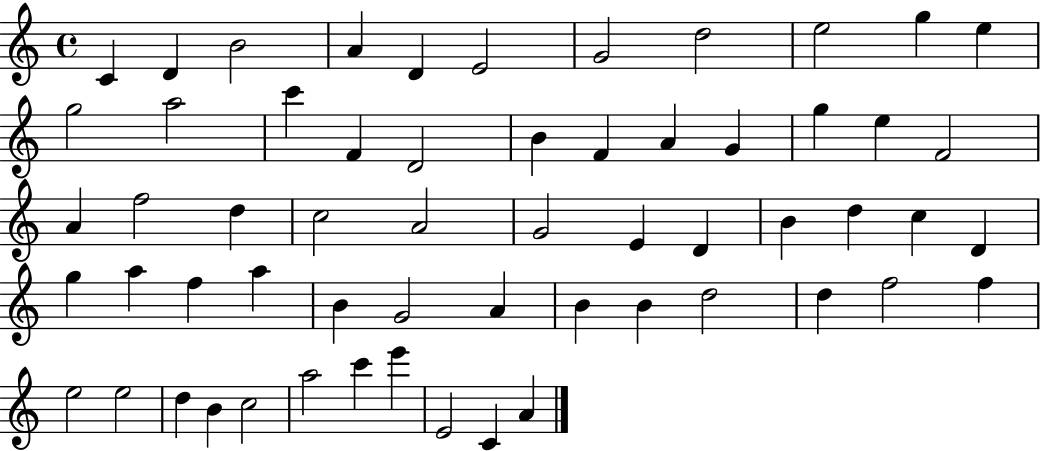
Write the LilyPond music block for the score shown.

{
  \clef treble
  \time 4/4
  \defaultTimeSignature
  \key c \major
  c'4 d'4 b'2 | a'4 d'4 e'2 | g'2 d''2 | e''2 g''4 e''4 | \break g''2 a''2 | c'''4 f'4 d'2 | b'4 f'4 a'4 g'4 | g''4 e''4 f'2 | \break a'4 f''2 d''4 | c''2 a'2 | g'2 e'4 d'4 | b'4 d''4 c''4 d'4 | \break g''4 a''4 f''4 a''4 | b'4 g'2 a'4 | b'4 b'4 d''2 | d''4 f''2 f''4 | \break e''2 e''2 | d''4 b'4 c''2 | a''2 c'''4 e'''4 | e'2 c'4 a'4 | \break \bar "|."
}